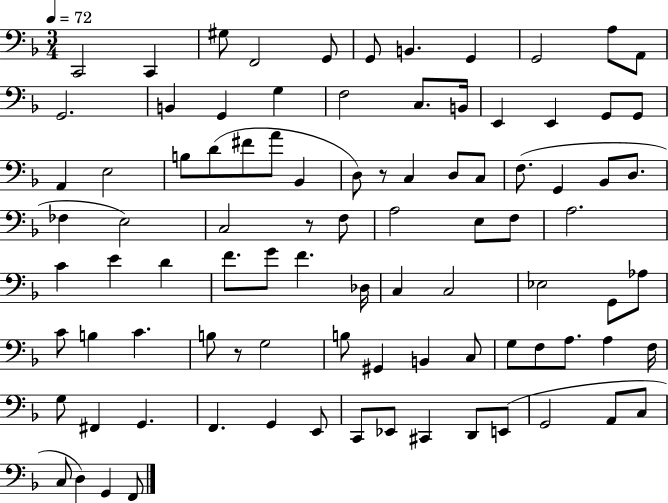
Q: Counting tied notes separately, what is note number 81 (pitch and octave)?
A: D2